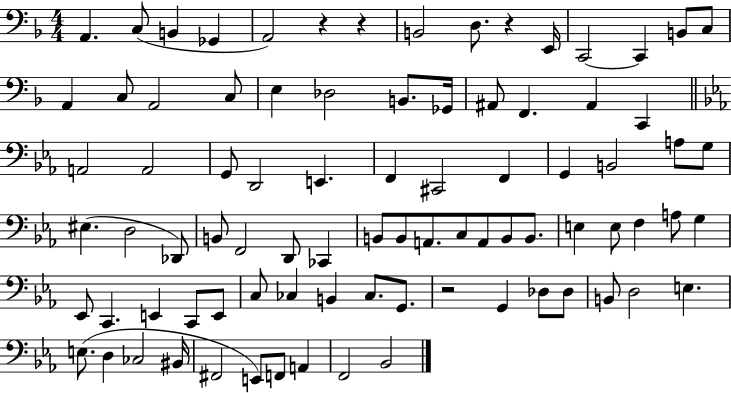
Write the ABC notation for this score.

X:1
T:
M:4/4
L:1/8
K:F clef=bass
A,,3 (C, =B,,2 _G,,2 | A,,4) z2 z2 | =B,,4 D,3/2 z2 E,,/2 | C,,4- C,,2 =B,, C, |
A,,2 C, A,,4 C, | E,2 _D,4 =B,,3/2 _G,,/2 | ^A,, F,,3 ^A,,2 C,,2 ||
K:Eb clef=bass
=A,,4 =A,,4 | G,, D,,4 =E,,3 | F,,2 ^C,,4 F,,2 | G,,2 =B,,4 =A, G, |
(^E,3 D,4 _D,,) | =B,, F,,4 D,, _C,,2 | =B,, =B,, =A,,3/2 C, =A,, =B,, =B,,3/2 | =E,2 =E, F,2 =A, G,2 |
E,, C,,3 =E,,2 C,, =E,, | C, _C,2 =B,,2 _C,3/2 G,,3/2 | z4 G,,2 _D, _D, | =B,, D,4 =E,3 |
(=E,3/2 D,2 _C,4 ^B,,/2 | ^F,,4 =E,,) =F,, =A,,2 | F,,4 B,,4 |]